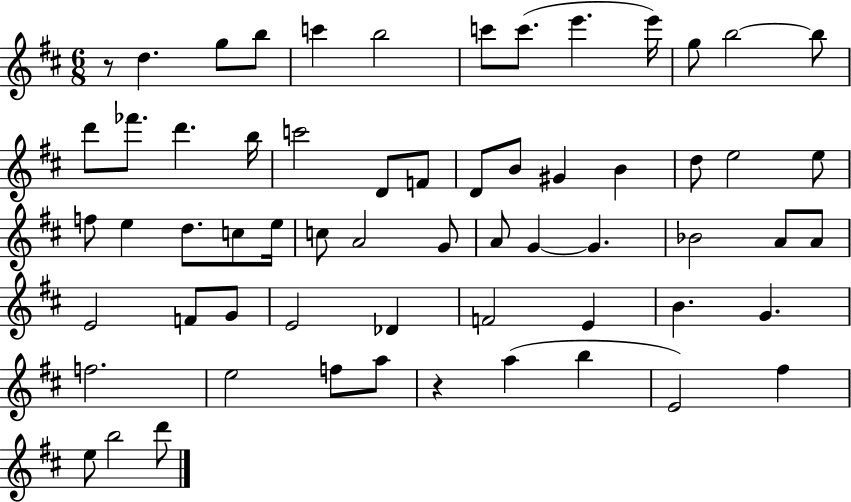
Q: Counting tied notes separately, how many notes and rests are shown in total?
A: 62